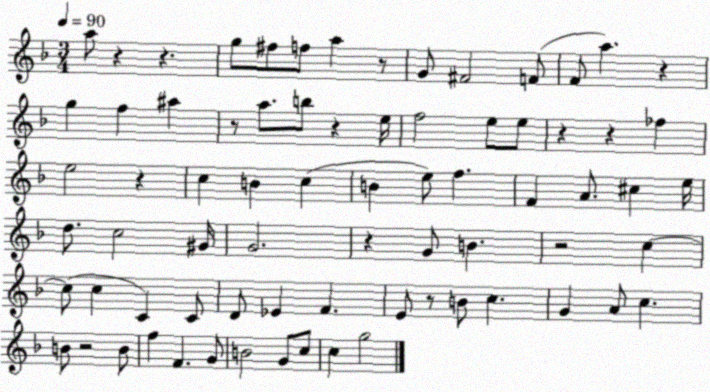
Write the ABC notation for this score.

X:1
T:
M:3/4
L:1/8
Q:1/4=90
K:F
a z2 z3 | g ^f =f a2 z | G ^F4 (=F | F a3) z2 |
g2 f2 ^a2 | z a3/2 =b z2 e/2 | f4 e e | z2 z2 _f2 |
e4 z2 | c2 =B2 (c2 | =B2 e) f3 | F2 A3/2 ^c2 e/2 |
d3/2 c4 ^G/2 | G6 | z2 G =B3 | z4 c2- |
(c c2 C2) C | D _E2 F3 | E z =B c3 | G2 A c3 |
=B z4 =B | f2 F3 G | =B4 G c | c2 g4 |]